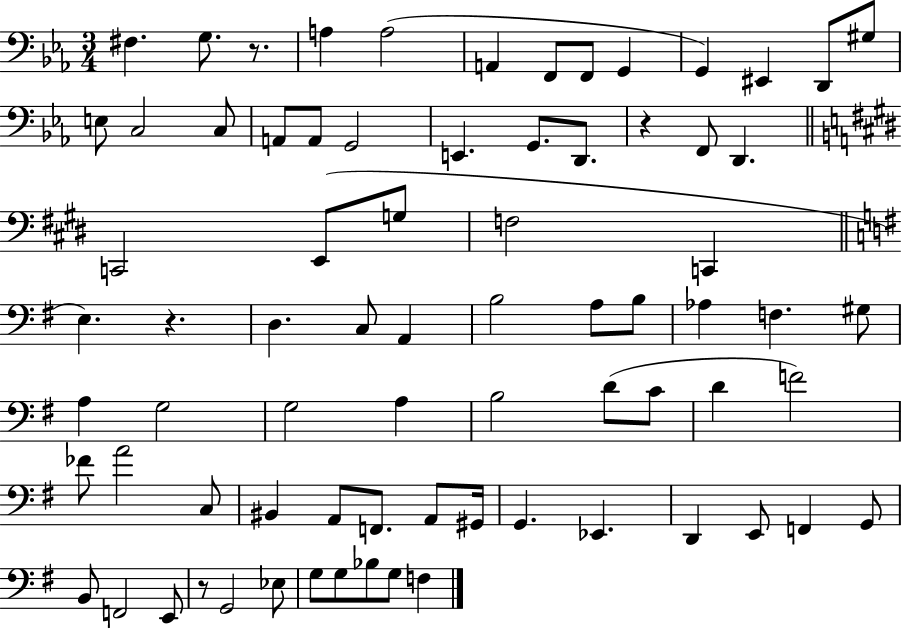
F#3/q. G3/e. R/e. A3/q A3/h A2/q F2/e F2/e G2/q G2/q E#2/q D2/e G#3/e E3/e C3/h C3/e A2/e A2/e G2/h E2/q. G2/e. D2/e. R/q F2/e D2/q. C2/h E2/e G3/e F3/h C2/q E3/q. R/q. D3/q. C3/e A2/q B3/h A3/e B3/e Ab3/q F3/q. G#3/e A3/q G3/h G3/h A3/q B3/h D4/e C4/e D4/q F4/h Fb4/e A4/h C3/e B#2/q A2/e F2/e. A2/e G#2/s G2/q. Eb2/q. D2/q E2/e F2/q G2/e B2/e F2/h E2/e R/e G2/h Eb3/e G3/e G3/e Bb3/e G3/e F3/q